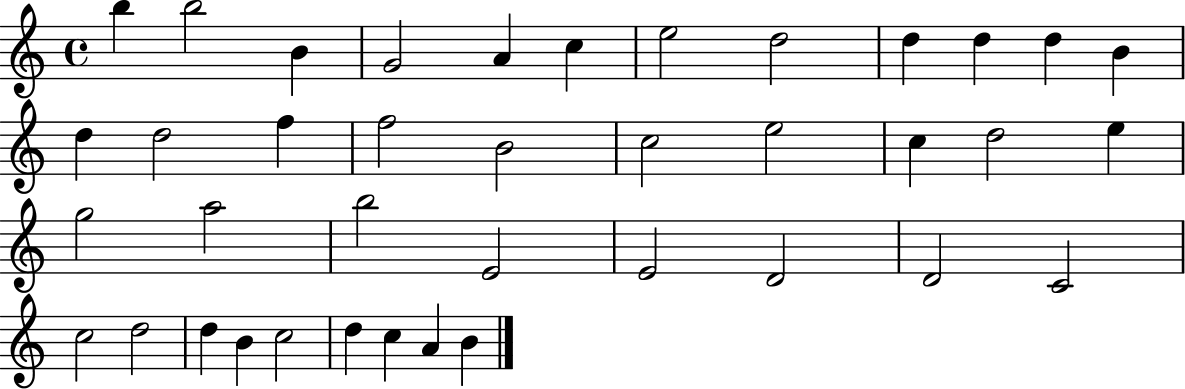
B5/q B5/h B4/q G4/h A4/q C5/q E5/h D5/h D5/q D5/q D5/q B4/q D5/q D5/h F5/q F5/h B4/h C5/h E5/h C5/q D5/h E5/q G5/h A5/h B5/h E4/h E4/h D4/h D4/h C4/h C5/h D5/h D5/q B4/q C5/h D5/q C5/q A4/q B4/q